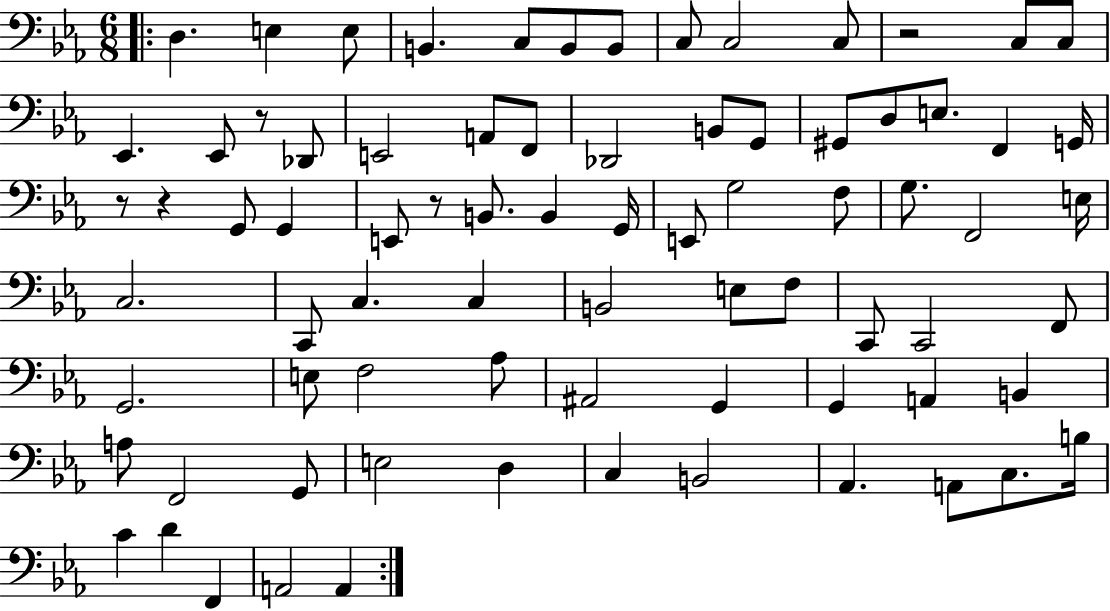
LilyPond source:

{
  \clef bass
  \numericTimeSignature
  \time 6/8
  \key ees \major
  \repeat volta 2 { \bar ".|:" d4. e4 e8 | b,4. c8 b,8 b,8 | c8 c2 c8 | r2 c8 c8 | \break ees,4. ees,8 r8 des,8 | e,2 a,8 f,8 | des,2 b,8 g,8 | gis,8 d8 e8. f,4 g,16 | \break r8 r4 g,8 g,4 | e,8 r8 b,8. b,4 g,16 | e,8 g2 f8 | g8. f,2 e16 | \break c2. | c,8 c4. c4 | b,2 e8 f8 | c,8 c,2 f,8 | \break g,2. | e8 f2 aes8 | ais,2 g,4 | g,4 a,4 b,4 | \break a8 f,2 g,8 | e2 d4 | c4 b,2 | aes,4. a,8 c8. b16 | \break c'4 d'4 f,4 | a,2 a,4 | }
}